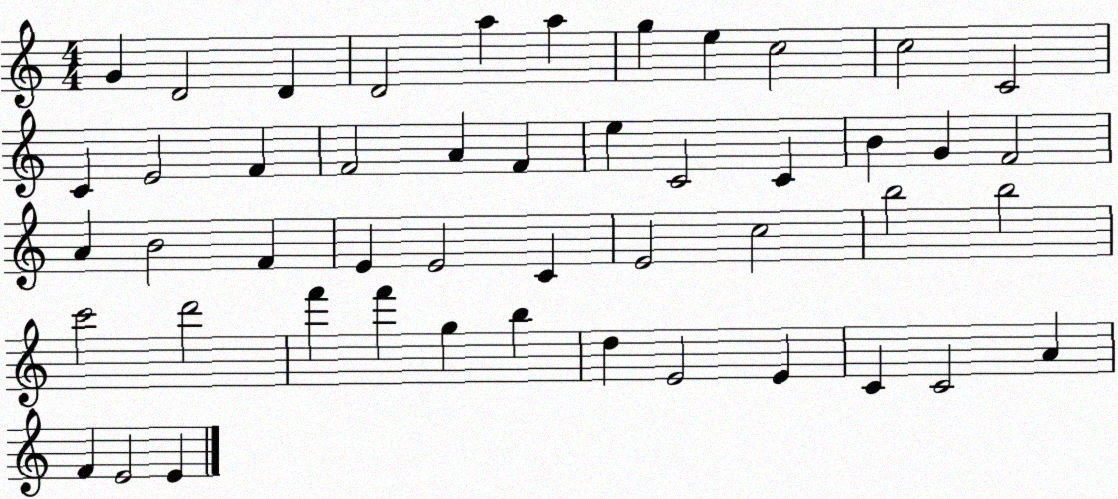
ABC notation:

X:1
T:
M:4/4
L:1/8
K:C
G2 D4 D2 | D4 a2 a2 | g2 e2 c4 | c4 C4 |
C2 E4 F2 | F4 A2 F2 | e2 C4 C2 | B2 G2 F4 |
A2 B4 F2 | E2 E4 C2 | E4 c4 | b4 b4 |
c'4 d'4 | f'2 f'2 g2 b2 | d2 E4 E2 | C2 C4 A2 |
F2 E4 E2 |]